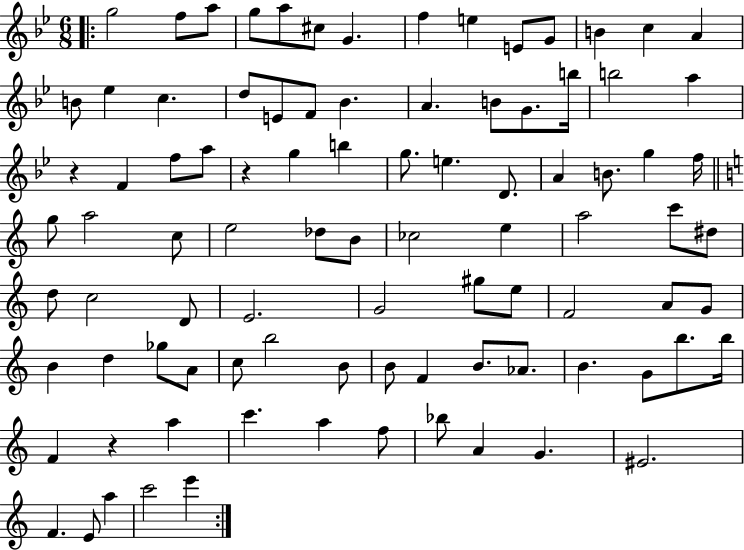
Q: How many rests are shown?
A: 3